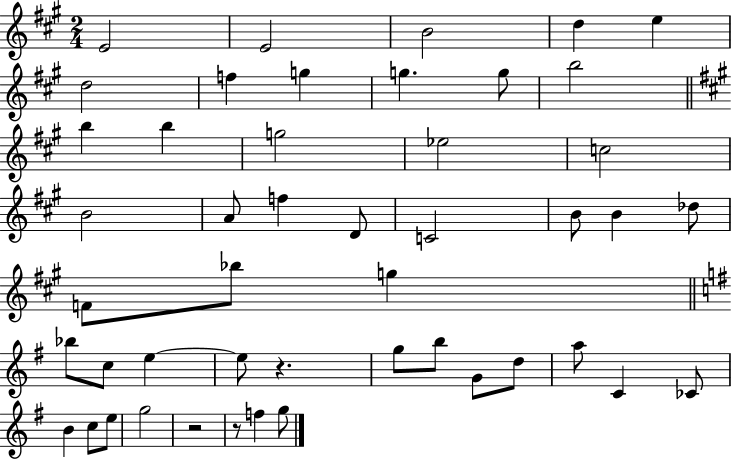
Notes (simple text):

E4/h E4/h B4/h D5/q E5/q D5/h F5/q G5/q G5/q. G5/e B5/h B5/q B5/q G5/h Eb5/h C5/h B4/h A4/e F5/q D4/e C4/h B4/e B4/q Db5/e F4/e Bb5/e G5/q Bb5/e C5/e E5/q E5/e R/q. G5/e B5/e G4/e D5/e A5/e C4/q Cb4/e B4/q C5/e E5/e G5/h R/h R/e F5/q G5/e